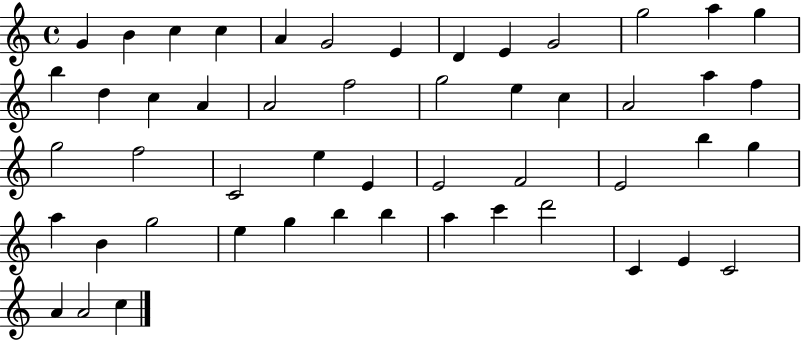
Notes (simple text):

G4/q B4/q C5/q C5/q A4/q G4/h E4/q D4/q E4/q G4/h G5/h A5/q G5/q B5/q D5/q C5/q A4/q A4/h F5/h G5/h E5/q C5/q A4/h A5/q F5/q G5/h F5/h C4/h E5/q E4/q E4/h F4/h E4/h B5/q G5/q A5/q B4/q G5/h E5/q G5/q B5/q B5/q A5/q C6/q D6/h C4/q E4/q C4/h A4/q A4/h C5/q